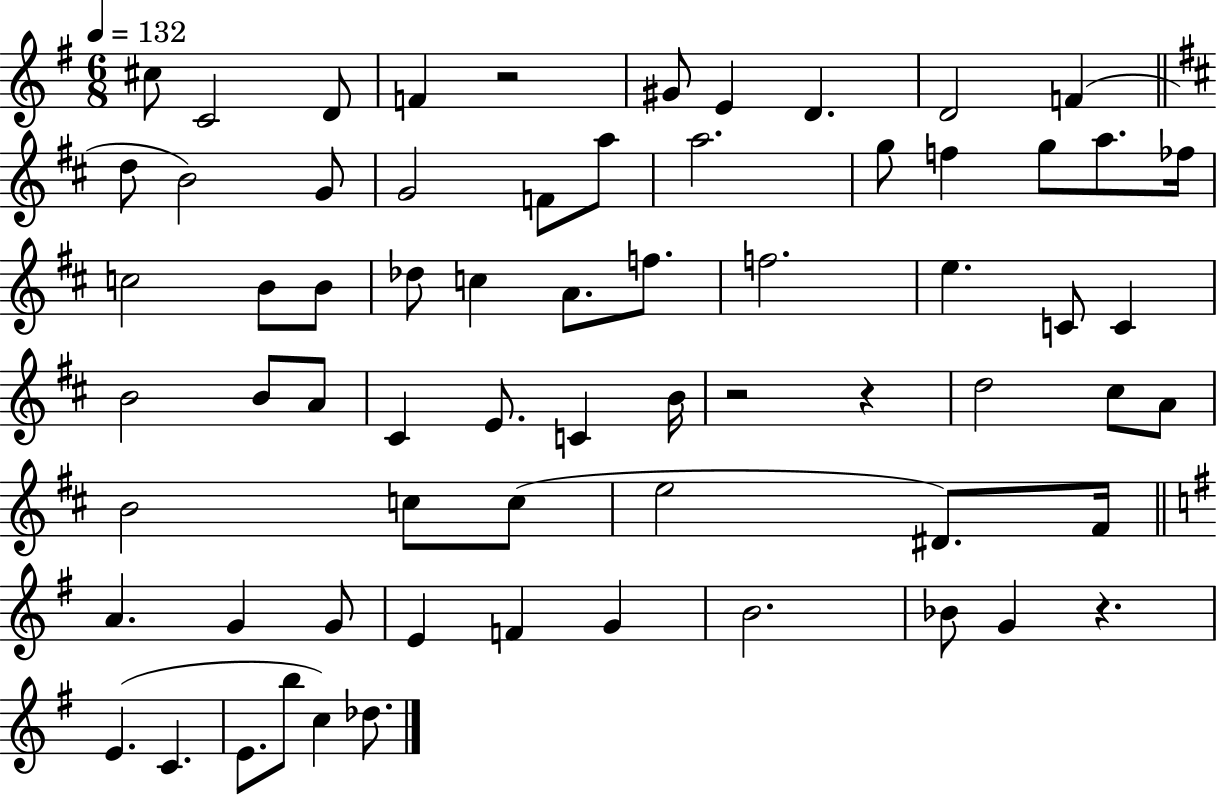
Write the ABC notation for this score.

X:1
T:
M:6/8
L:1/8
Q:1/4=132
K:G
^c =C4 D | =F2 z4 | ^G E2 D3 | D4 (=F2 ||
K:D
d B4) G | G4 =F a | a6 | g =f2 g a3/2 _f/2 |
=c4 B B | _d =c2 A3/2 =f3/2 | =f6 | e3 =C =C2 |
B4 B A | C2 E3/2 =C2 B/2 | z4 z2 | d4 c A |
B4 =c (=c | e4 ^D3/2) F/2 ||
K:G
A3 G2 G | E2 =F2 G2 | B6 | _B G2 z3 |
(E3 C3 | E3/2 b c2) _d3/2 |]